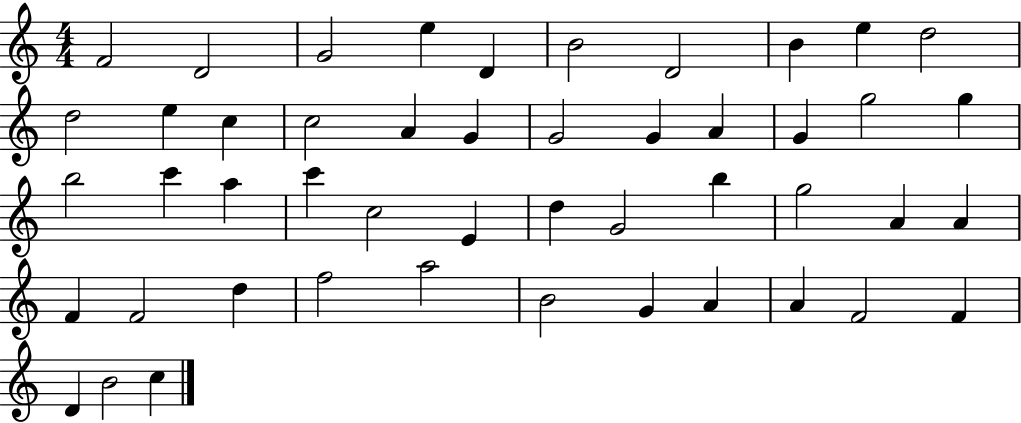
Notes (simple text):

F4/h D4/h G4/h E5/q D4/q B4/h D4/h B4/q E5/q D5/h D5/h E5/q C5/q C5/h A4/q G4/q G4/h G4/q A4/q G4/q G5/h G5/q B5/h C6/q A5/q C6/q C5/h E4/q D5/q G4/h B5/q G5/h A4/q A4/q F4/q F4/h D5/q F5/h A5/h B4/h G4/q A4/q A4/q F4/h F4/q D4/q B4/h C5/q